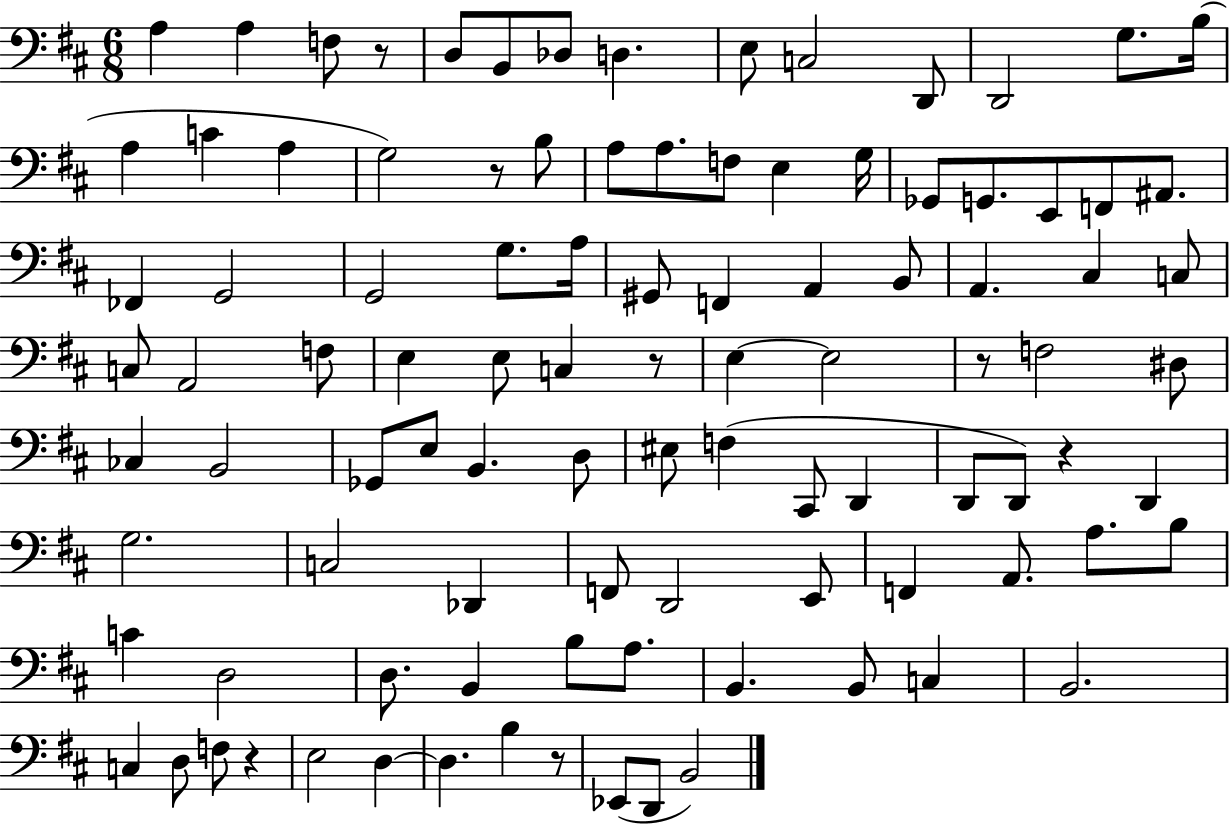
X:1
T:
M:6/8
L:1/8
K:D clef=bass
A,2 A,2 =F, z | D, B,, _D, =D,3 | E, =C,4 D,, | D,,4 G,3/2 (B,/2 |
A,2 =C2 A,2 | G,4) z B, | A, A,3/2 =F, E,2 G,/2 | _G,, =G,,3/2 E,, =F,, ^A,,3/2 |
_F,,2 G,,4 | G,,4 G,3/2 A,/2 | ^G,, =F,,2 A,,2 B,, | A,,3 C,2 =C, |
=C, A,,4 =F, | E,2 E, =C,2 z | E,2- E,4 | z =F,4 ^D, |
_C,2 B,,4 | _G,, E, B,,3 D, | ^E, (=F,2 C,, D,,2 | D,, D,,) z2 D,,2 |
G,6 | =C,4 _D,,2 | =F,, D,,4 E,, | =F,,2 A,,3/2 A,3/2 B, |
=C2 D,4 | D,3/2 B,,2 B, A,3/2 | B,,3 B,, =C,2 | B,,6 |
=C,2 D, =F, z2 | E,4 D,2- | D,3 B,2 z | (_E,, D,, B,,4) |]